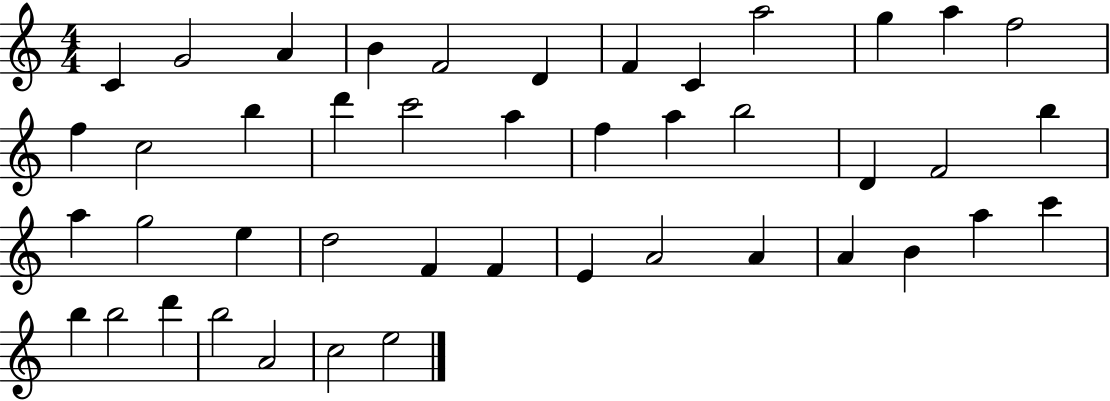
C4/q G4/h A4/q B4/q F4/h D4/q F4/q C4/q A5/h G5/q A5/q F5/h F5/q C5/h B5/q D6/q C6/h A5/q F5/q A5/q B5/h D4/q F4/h B5/q A5/q G5/h E5/q D5/h F4/q F4/q E4/q A4/h A4/q A4/q B4/q A5/q C6/q B5/q B5/h D6/q B5/h A4/h C5/h E5/h